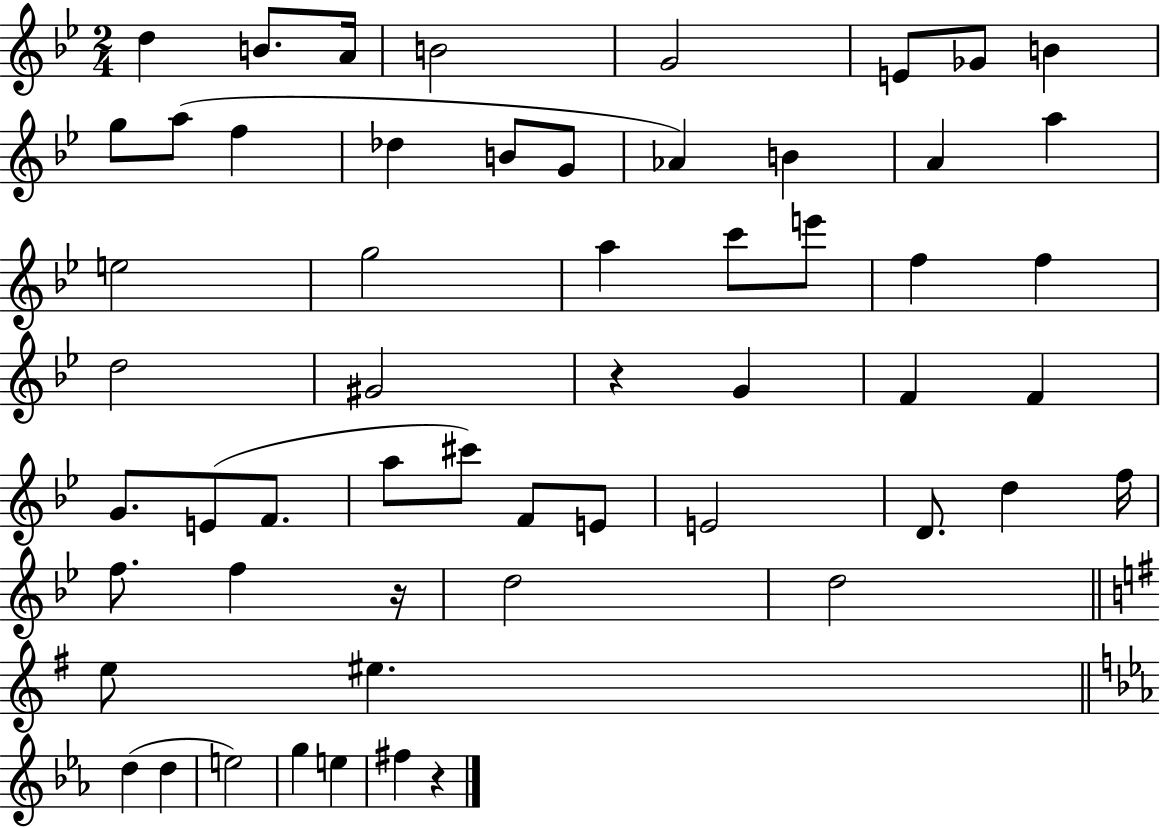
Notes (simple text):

D5/q B4/e. A4/s B4/h G4/h E4/e Gb4/e B4/q G5/e A5/e F5/q Db5/q B4/e G4/e Ab4/q B4/q A4/q A5/q E5/h G5/h A5/q C6/e E6/e F5/q F5/q D5/h G#4/h R/q G4/q F4/q F4/q G4/e. E4/e F4/e. A5/e C#6/e F4/e E4/e E4/h D4/e. D5/q F5/s F5/e. F5/q R/s D5/h D5/h E5/e E#5/q. D5/q D5/q E5/h G5/q E5/q F#5/q R/q